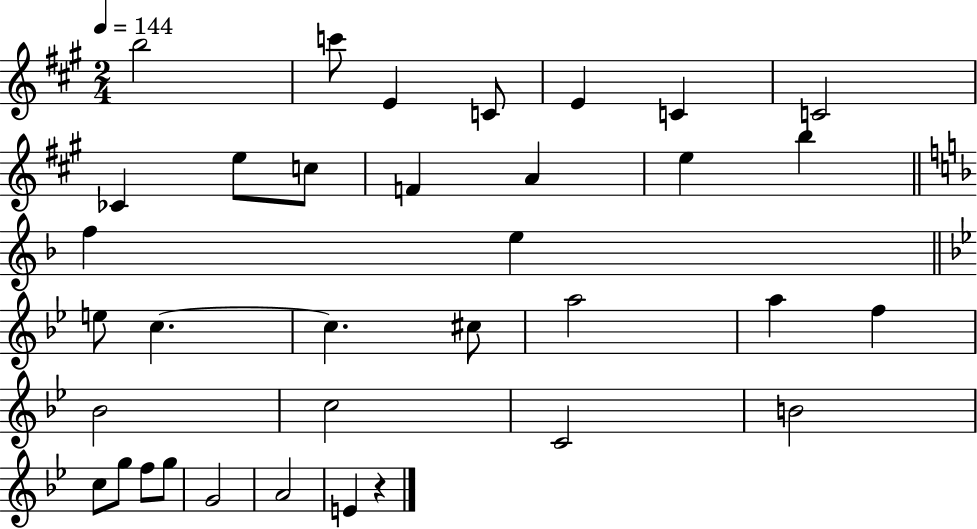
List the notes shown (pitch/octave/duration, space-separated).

B5/h C6/e E4/q C4/e E4/q C4/q C4/h Cb4/q E5/e C5/e F4/q A4/q E5/q B5/q F5/q E5/q E5/e C5/q. C5/q. C#5/e A5/h A5/q F5/q Bb4/h C5/h C4/h B4/h C5/e G5/e F5/e G5/e G4/h A4/h E4/q R/q